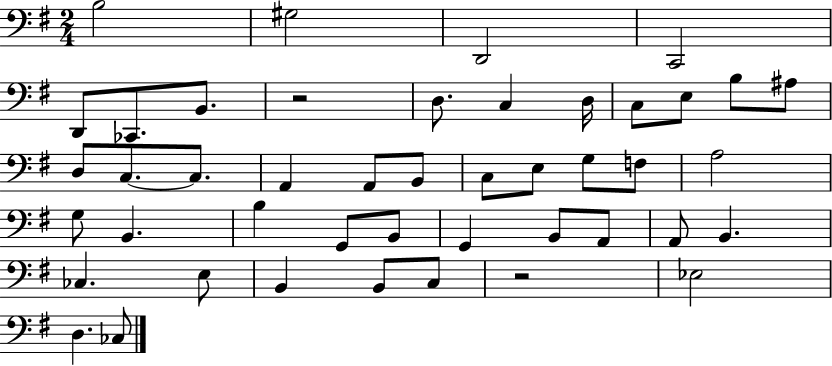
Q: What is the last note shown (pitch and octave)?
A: Cb3